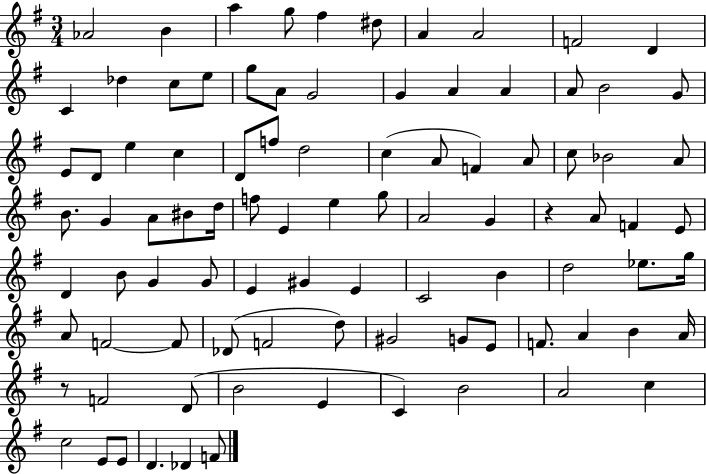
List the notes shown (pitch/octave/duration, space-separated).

Ab4/h B4/q A5/q G5/e F#5/q D#5/e A4/q A4/h F4/h D4/q C4/q Db5/q C5/e E5/e G5/e A4/e G4/h G4/q A4/q A4/q A4/e B4/h G4/e E4/e D4/e E5/q C5/q D4/e F5/e D5/h C5/q A4/e F4/q A4/e C5/e Bb4/h A4/e B4/e. G4/q A4/e B#4/e D5/s F5/e E4/q E5/q G5/e A4/h G4/q R/q A4/e F4/q E4/e D4/q B4/e G4/q G4/e E4/q G#4/q E4/q C4/h B4/q D5/h Eb5/e. G5/s A4/e F4/h F4/e Db4/e F4/h D5/e G#4/h G4/e E4/e F4/e. A4/q B4/q A4/s R/e F4/h D4/e B4/h E4/q C4/q B4/h A4/h C5/q C5/h E4/e E4/e D4/q. Db4/q F4/e